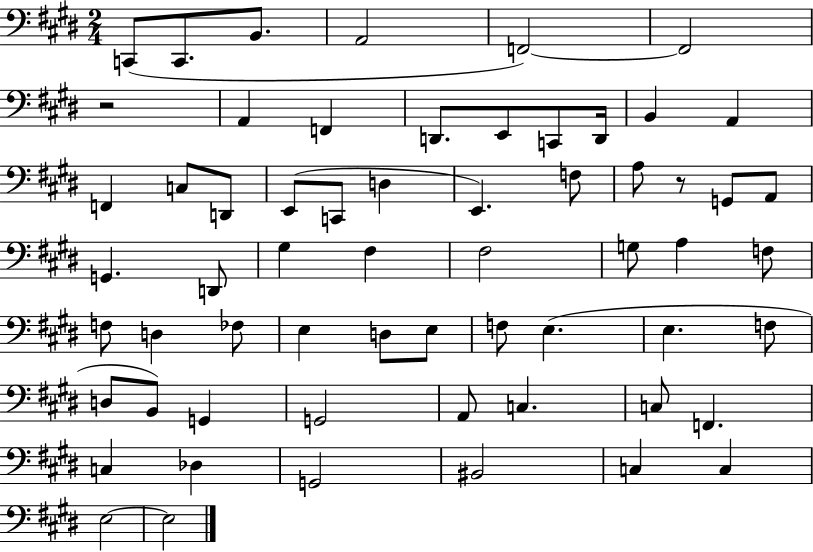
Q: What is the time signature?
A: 2/4